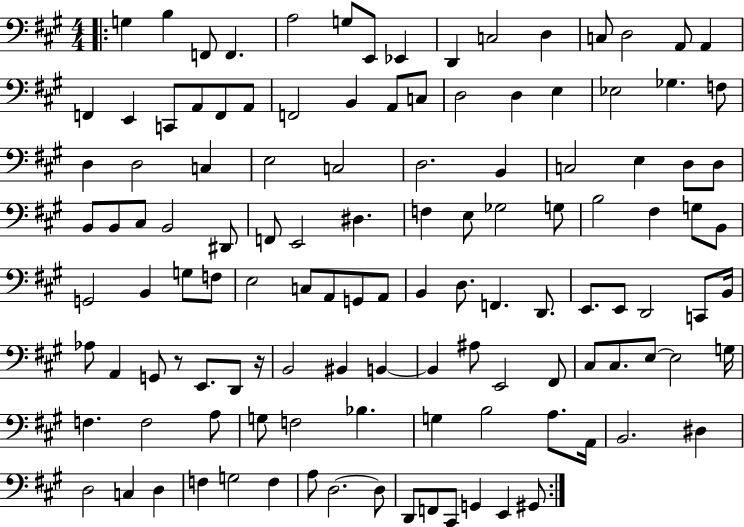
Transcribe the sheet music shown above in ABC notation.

X:1
T:
M:4/4
L:1/8
K:A clef=bass
|: =G,2 B,2 =F,, =F,,3 | A,4 =G, E,, _E,,2 | D,,2 =C,4 D,2 | =C, D,4 A,, A,,2 |
=F,,2 E,,2 =C,, A,, =F,, A,, | =F,,4 B,,2 A,, =C, | D,4 D,2 E,2 | _E,4 _G,3 =F, |
D,2 D,4 =C,2 | E,4 =C,4 | D,6 B,,2 | =C,4 E,2 D, D, |
B,, B,, C, B,,4 ^D,, | =F,, E,,4 ^D,3 | =F,2 E, _G,4 =G, | B,4 F,2 =G, B,, |
=G,,4 B,,2 =G, =F, | E,4 =C, A,, =G,, A,, | B,,2 D,3/2 =F,,3 D,,3/2 | E,,3/2 E,, D,,4 =C,, B,,/2 |
_A, =A,,2 =G,, z E,,3/2 D,, z/2 | B,,4 ^B,,2 =B,,2- | B,,2 ^A, E,,4 F,, | C, C,3/2 E,- E,4 =G,/2 |
=F,3 =F,4 A, | =G, =F,4 _B,3 | =G,2 B,4 A,3/2 A,,/2 | B,,6 ^D,2 |
D,4 =C,2 D,2 | =F,2 =G,4 =F,2 | A, D,6- D, | D,, =F,, C,, =G,,2 E,,2 ^G,, :|